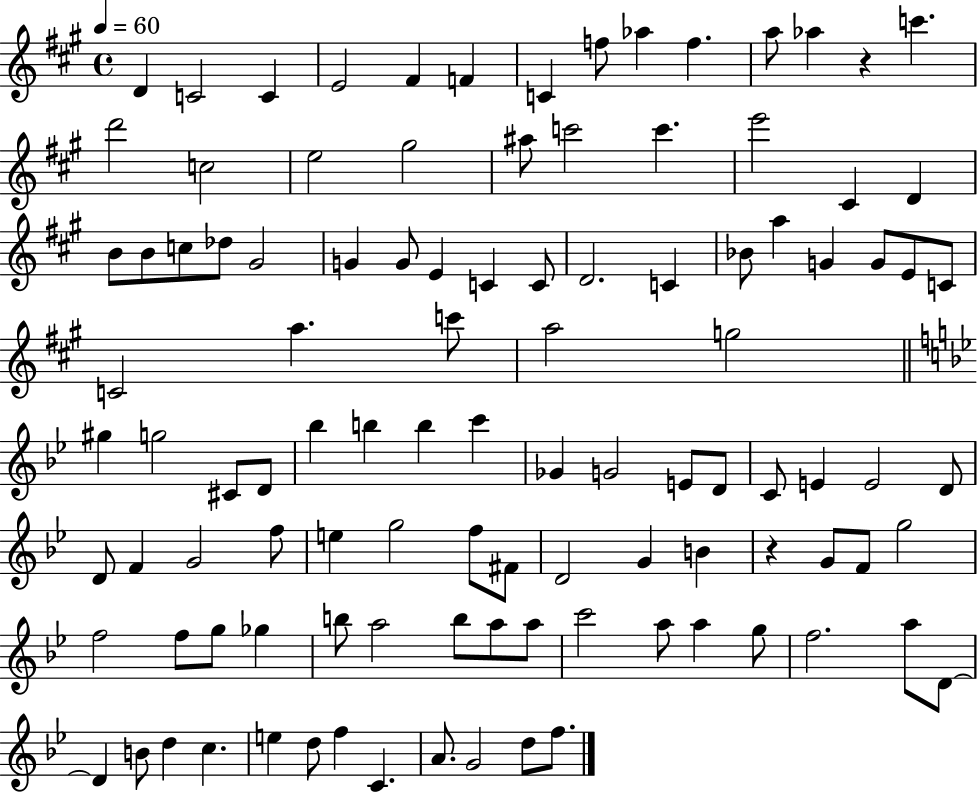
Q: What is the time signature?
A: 4/4